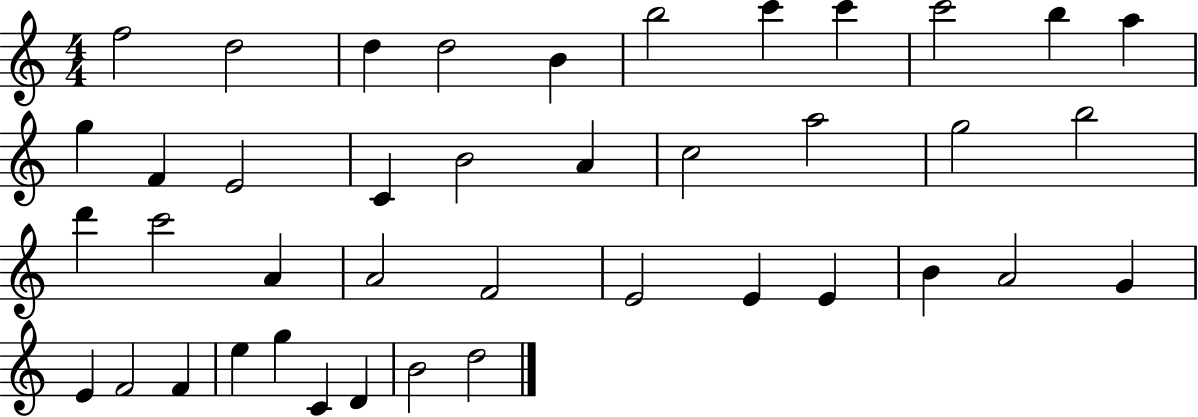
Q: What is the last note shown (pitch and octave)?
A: D5